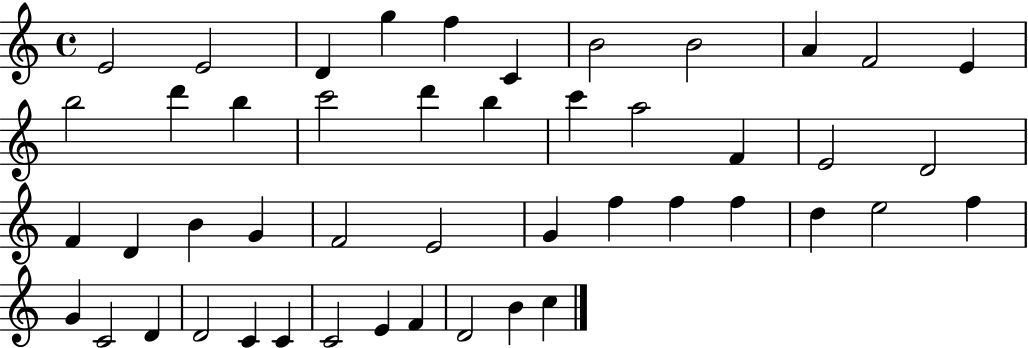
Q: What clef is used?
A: treble